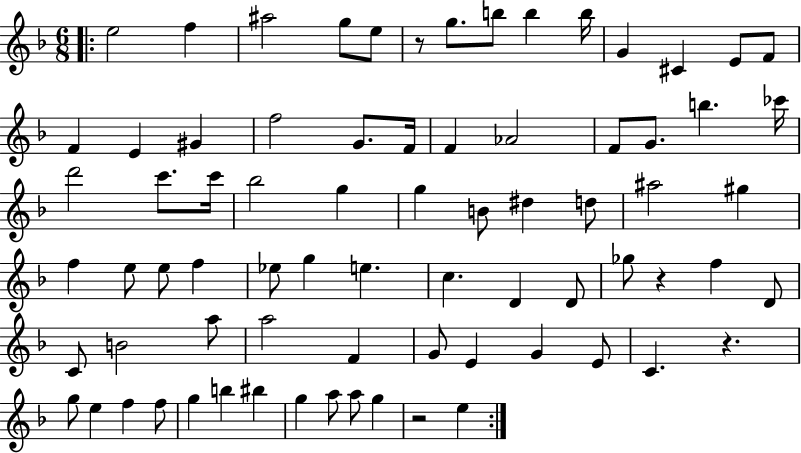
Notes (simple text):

E5/h F5/q A#5/h G5/e E5/e R/e G5/e. B5/e B5/q B5/s G4/q C#4/q E4/e F4/e F4/q E4/q G#4/q F5/h G4/e. F4/s F4/q Ab4/h F4/e G4/e. B5/q. Cb6/s D6/h C6/e. C6/s Bb5/h G5/q G5/q B4/e D#5/q D5/e A#5/h G#5/q F5/q E5/e E5/e F5/q Eb5/e G5/q E5/q. C5/q. D4/q D4/e Gb5/e R/q F5/q D4/e C4/e B4/h A5/e A5/h F4/q G4/e E4/q G4/q E4/e C4/q. R/q. G5/e E5/q F5/q F5/e G5/q B5/q B#5/q G5/q A5/e A5/e G5/q R/h E5/q